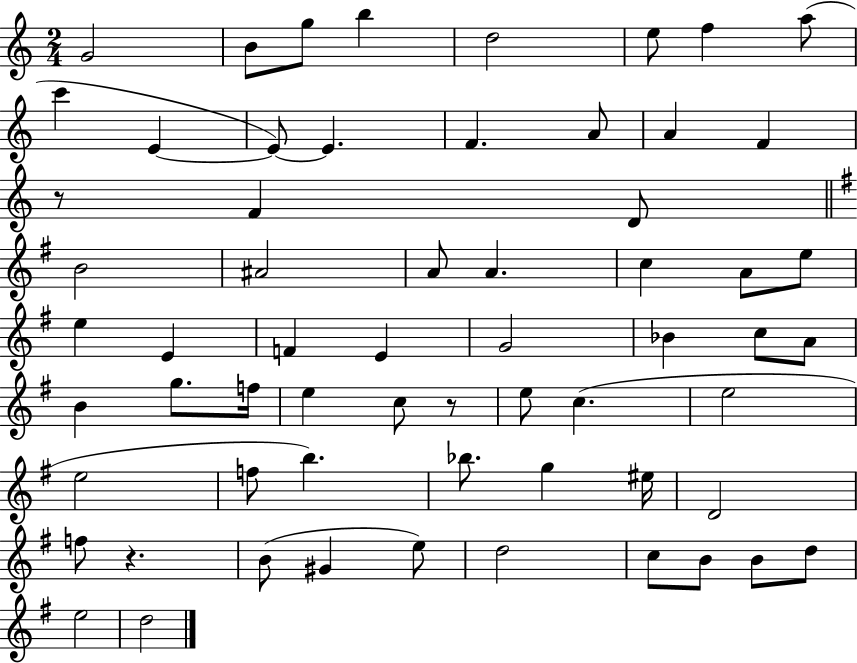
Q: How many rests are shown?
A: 3